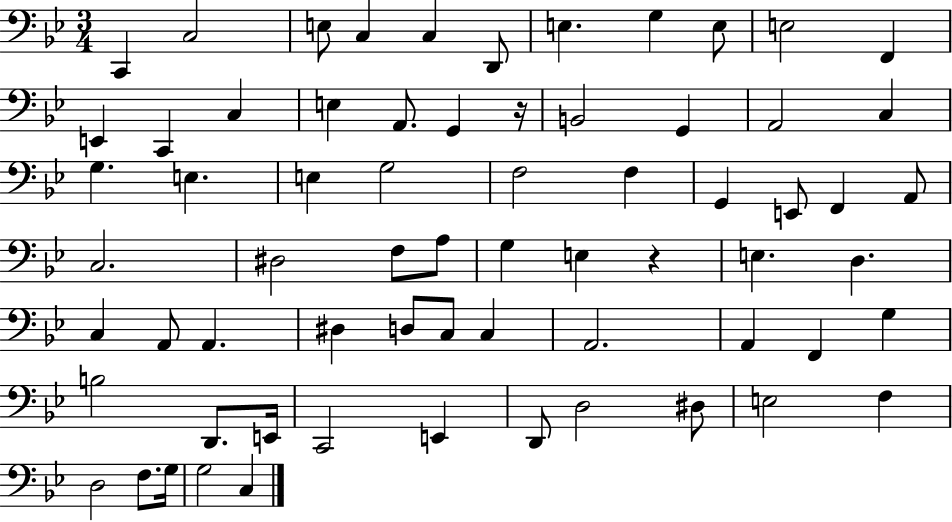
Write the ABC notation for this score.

X:1
T:
M:3/4
L:1/8
K:Bb clef=bass
C,,2 C,4 | =E, C,2 C,2 D,, | =E,3 G,2 =E, | =E,4 F,,2 |
=E,,2 C,,2 C,2 | =E,2 A,,3/2 G,,2 z/2 | =B,,4 G,,2 | A,,4 C,2 |
G,3 =E,3 | =E,2 G,4 | F,4 F,2 | G,,2 =E,, F,,2 A,, |
C,6 | ^D,4 F, A, | G,2 =E,2 z2 | =E,3 D,3 |
C,2 A,, A,,3 | ^D,2 =D, C, C,2 | A,,6 | A,,2 F,,2 G,2 |
=B,4 D,,3/2 =E,,/2 | C,,4 =E,,2 | D,, D,4 ^D, | =E,4 F,2 |
D,4 F,3/2 G,/2 | G,4 C,2 |]